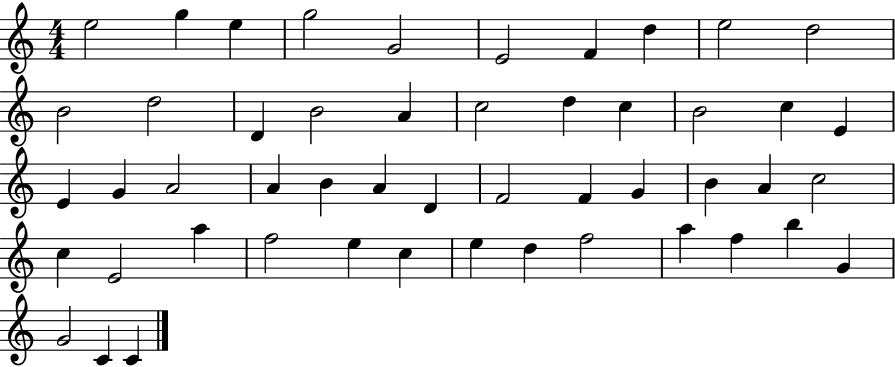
X:1
T:
M:4/4
L:1/8
K:C
e4 g2 e2 | g4 G4 | E4 F2 d2 | e4 d4 |
B4 d4 | D2 B4 A2 | c4 d2 c2 | B4 c2 E2 |
E2 G2 A4 | A2 B2 A2 D2 | F4 F2 G2 | B2 A2 c4 |
c2 E4 a2 | f4 e2 c2 | e2 d2 f4 | a2 f2 b2 G2 |
G4 C2 C2 |]